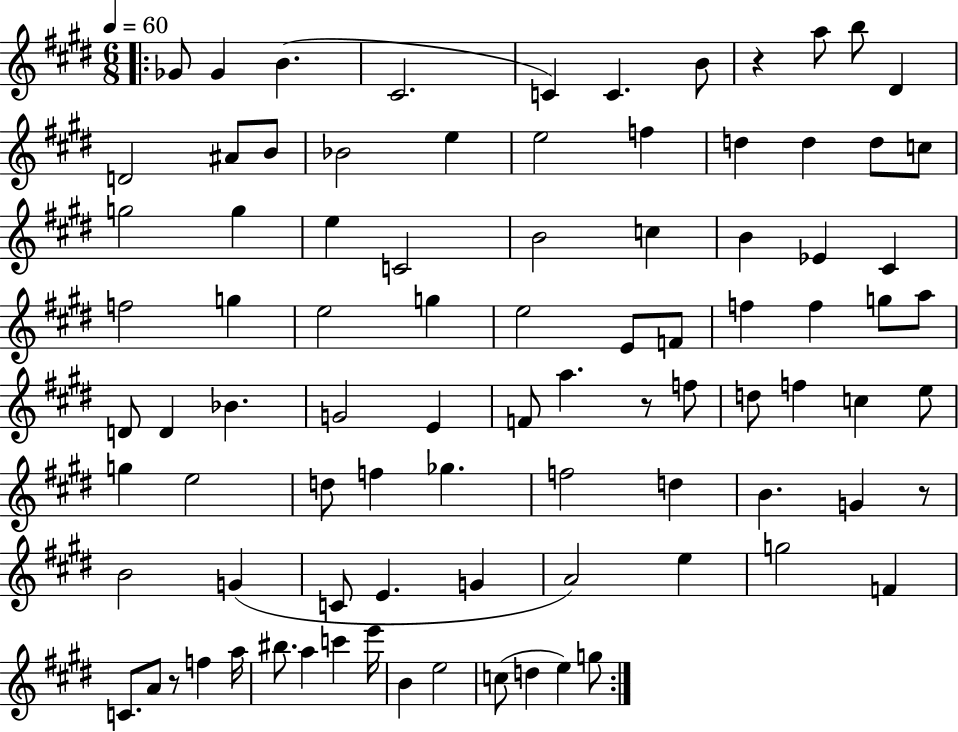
X:1
T:
M:6/8
L:1/8
Q:1/4=60
K:E
|: _G _G2 (B3 | C6 | =C2) =C3 B | z2 a b D2 |
=D4 ^A B | _B4 e2 | e4 =f2 | =d2 =d2 =d =c |
=g4 =g2 | e2 =C4 | B4 =c2 | B2 _E2 C2 |
=f4 =g2 | e4 =g2 | e4 E =F | =f2 =f2 =g a |
=D =D2 _B3 | =G4 E2 | =F a3 z =f | =d =f2 =c2 e |
=g2 e4 | =d =f2 _g3 | =f4 =d2 | B3 =G2 z |
B4 (=G2 | =C E3 =G2 | A4) e2 | =g4 =F2 |
=C3/2 A z =f2 a/2 | ^b3/2 a2 =c'2 e'/2 | B2 e4 | (=c =d2 e2) =g :|